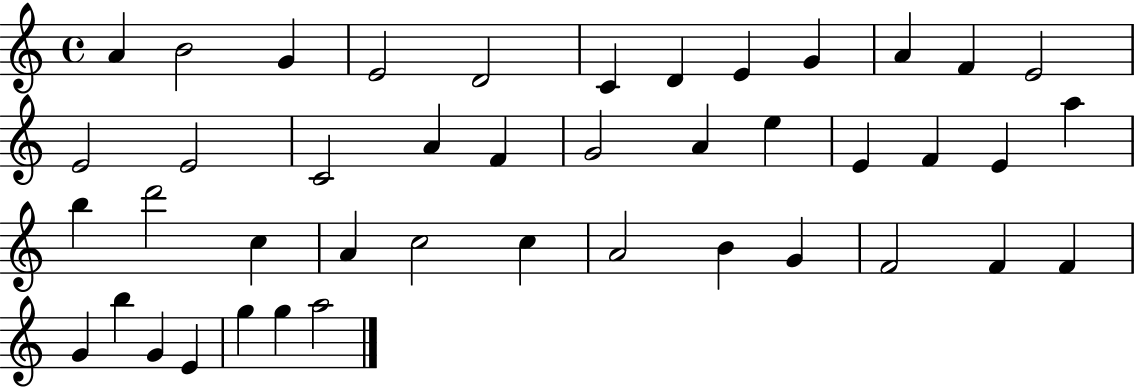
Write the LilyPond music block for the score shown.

{
  \clef treble
  \time 4/4
  \defaultTimeSignature
  \key c \major
  a'4 b'2 g'4 | e'2 d'2 | c'4 d'4 e'4 g'4 | a'4 f'4 e'2 | \break e'2 e'2 | c'2 a'4 f'4 | g'2 a'4 e''4 | e'4 f'4 e'4 a''4 | \break b''4 d'''2 c''4 | a'4 c''2 c''4 | a'2 b'4 g'4 | f'2 f'4 f'4 | \break g'4 b''4 g'4 e'4 | g''4 g''4 a''2 | \bar "|."
}